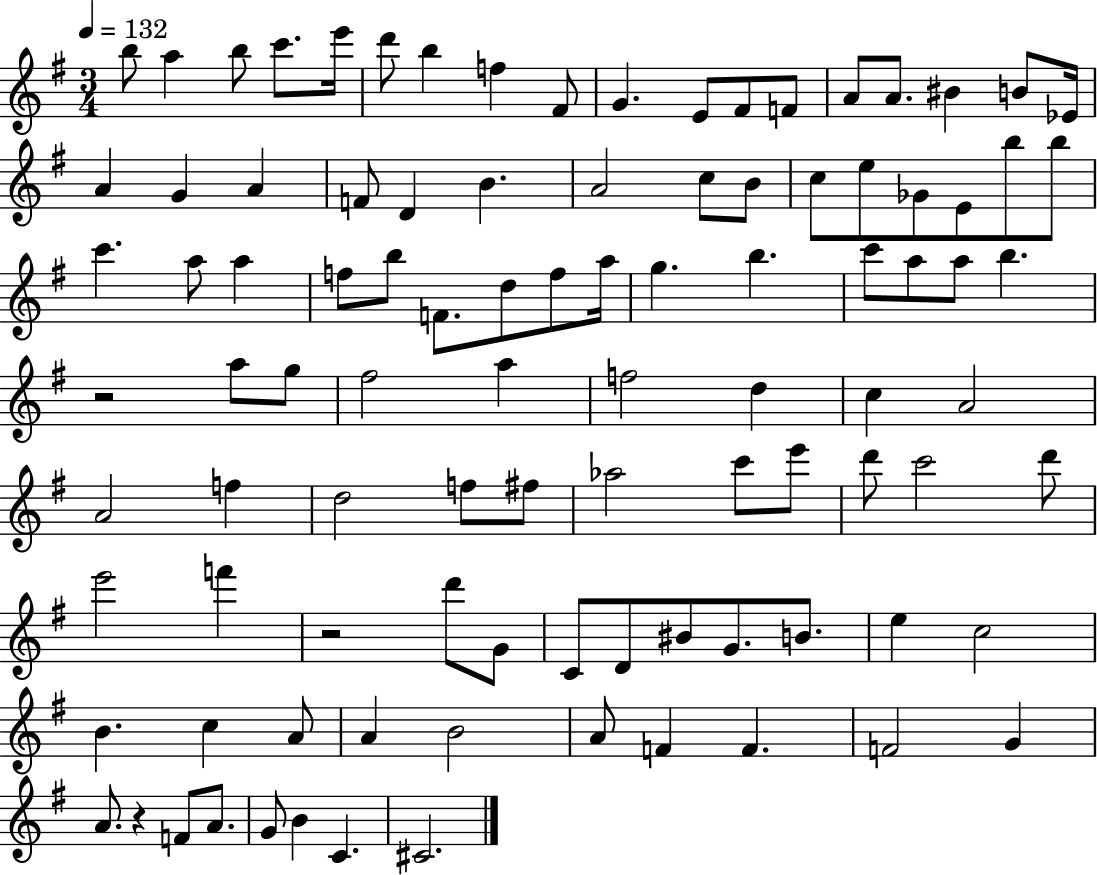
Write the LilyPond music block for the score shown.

{
  \clef treble
  \numericTimeSignature
  \time 3/4
  \key g \major
  \tempo 4 = 132
  b''8 a''4 b''8 c'''8. e'''16 | d'''8 b''4 f''4 fis'8 | g'4. e'8 fis'8 f'8 | a'8 a'8. bis'4 b'8 ees'16 | \break a'4 g'4 a'4 | f'8 d'4 b'4. | a'2 c''8 b'8 | c''8 e''8 ges'8 e'8 b''8 b''8 | \break c'''4. a''8 a''4 | f''8 b''8 f'8. d''8 f''8 a''16 | g''4. b''4. | c'''8 a''8 a''8 b''4. | \break r2 a''8 g''8 | fis''2 a''4 | f''2 d''4 | c''4 a'2 | \break a'2 f''4 | d''2 f''8 fis''8 | aes''2 c'''8 e'''8 | d'''8 c'''2 d'''8 | \break e'''2 f'''4 | r2 d'''8 g'8 | c'8 d'8 bis'8 g'8. b'8. | e''4 c''2 | \break b'4. c''4 a'8 | a'4 b'2 | a'8 f'4 f'4. | f'2 g'4 | \break a'8. r4 f'8 a'8. | g'8 b'4 c'4. | cis'2. | \bar "|."
}